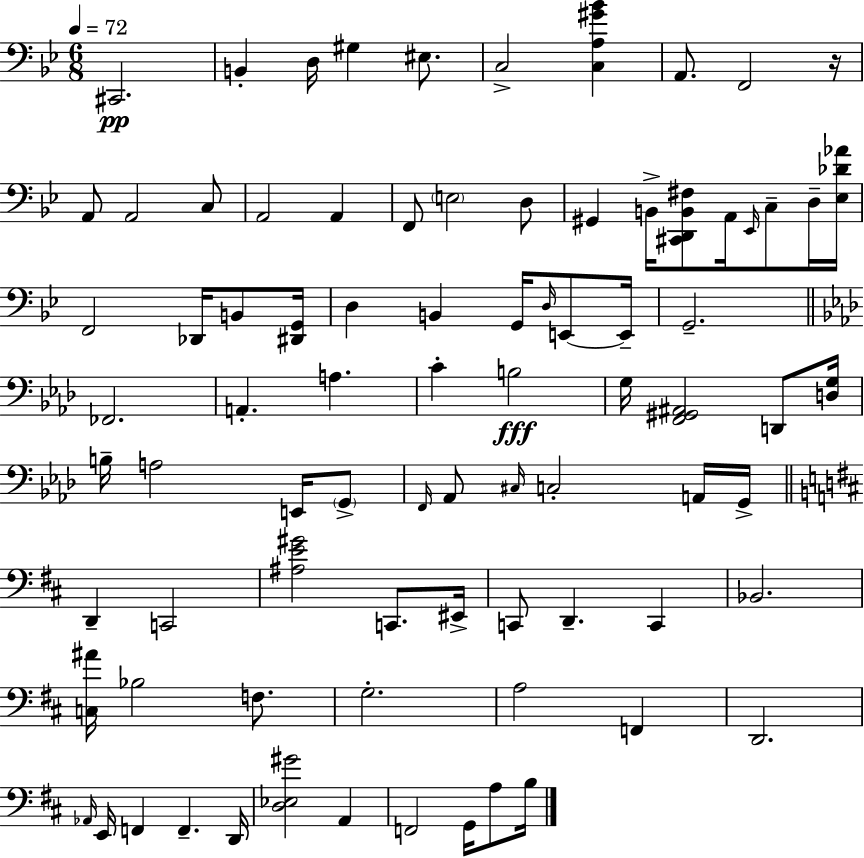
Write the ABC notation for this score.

X:1
T:
M:6/8
L:1/8
Q:1/4=72
K:Bb clef=bass
!pp!^C,,6 | .=B,,2 D,/2 ^G,2 ^E,3/2 | !accent!C,4 [C,A,^GB]2 | A,,3/2 F,,4 z/2 |
A,, A,,4 C, | A,,4 A,,2 | F,, =E,4 D, | ^G,,2 !accent!=B,,/2 [^C,,D,,=B,,^F,] A,,/2 {E,,/2} !tenuto!=C, !tenuto!D,/2 [E,_D_A]/2 |
F,,4 _D,,/2 =B,, [^D,,G,,]/2 | D,2 =B,,2 G,,/2 {D,/2} =E,,- !tenuto!=E,,/2 | !tenuto!G,,6 ||
K:Ab clef=bass
_F,,6 | .=A,,3 =A,3 | .C2 !fff!=B,4 | G,/2 [F,,^G,,^A,,]4 =D,, [=D,=G,]/2 |
!tenuto!=B,/2 =A,4 =E,,/2 !accent!G,, | {F,,/2} A,, {^C,/2} .=C,4 =A,,/2 !accent!G,,/2 ||
K:D clef=bass
!tenuto!D,,2 =C,,4 | [^A,E^G]4 =C,,3/2 !accent!^E,,/2 | =C,, !tenuto!D,,3 =C,,2 | _B,,6 |
[=C,^A]/2 _B,4 =F,3/2 | .G,6 | A,4 =F,,2 | D,,6 |
{_A,,/2} E,,/2 =F,,2 !tenuto!=F,,3 D,,/2 | [D,_E,^G]4 A,,2 | =F,,4 G,,/2 A, B,/2 |]